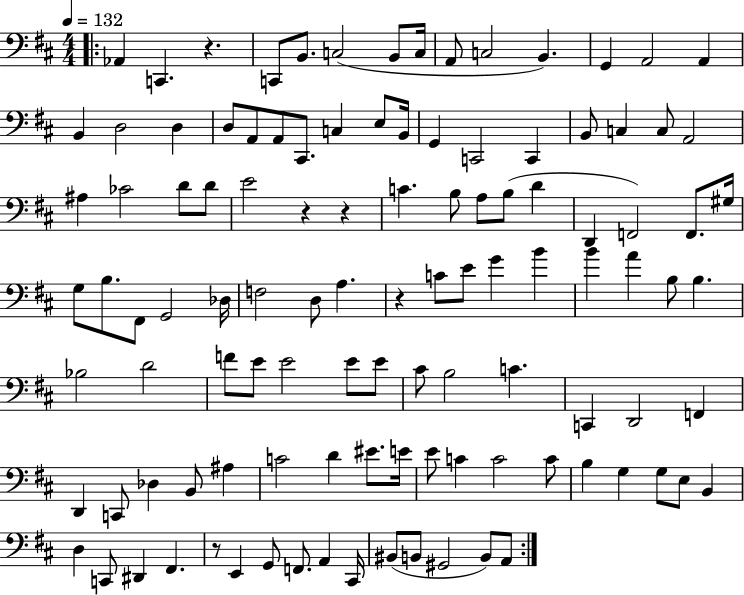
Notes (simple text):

Ab2/q C2/q. R/q. C2/e B2/e. C3/h B2/e C3/s A2/e C3/h B2/q. G2/q A2/h A2/q B2/q D3/h D3/q D3/e A2/e A2/e C#2/e. C3/q E3/e B2/s G2/q C2/h C2/q B2/e C3/q C3/e A2/h A#3/q Cb4/h D4/e D4/e E4/h R/q R/q C4/q. B3/e A3/e B3/e D4/q D2/q F2/h F2/e. G#3/s G3/e B3/e. F#2/e G2/h Db3/s F3/h D3/e A3/q. R/q C4/e E4/e G4/q B4/q B4/q A4/q B3/e B3/q. Bb3/h D4/h F4/e E4/e E4/h E4/e E4/e C#4/e B3/h C4/q. C2/q D2/h F2/q D2/q C2/e Db3/q B2/e A#3/q C4/h D4/q E#4/e. E4/s E4/e C4/q C4/h C4/e B3/q G3/q G3/e E3/e B2/q D3/q C2/e D#2/q F#2/q. R/e E2/q G2/e F2/e. A2/q C#2/s B#2/e B2/e G#2/h B2/e A2/e